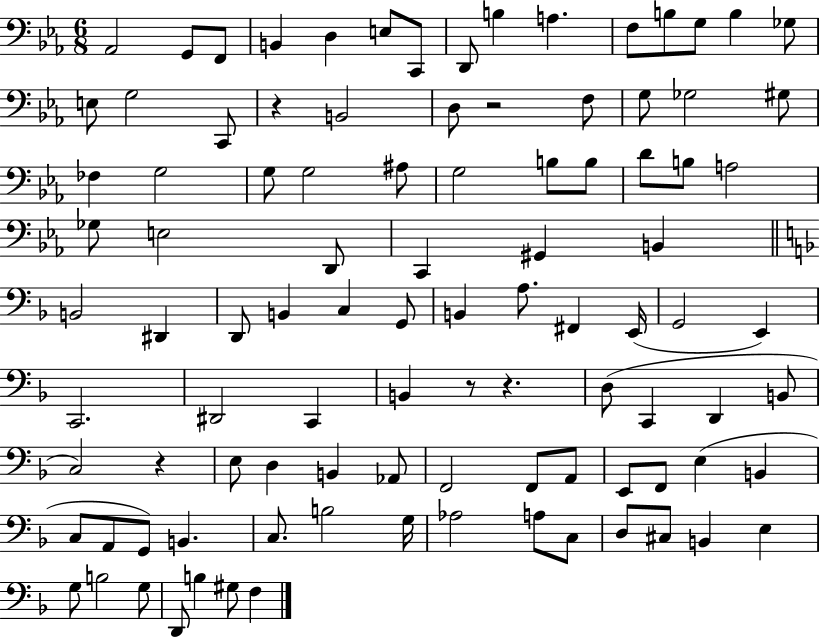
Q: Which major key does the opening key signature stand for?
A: Eb major